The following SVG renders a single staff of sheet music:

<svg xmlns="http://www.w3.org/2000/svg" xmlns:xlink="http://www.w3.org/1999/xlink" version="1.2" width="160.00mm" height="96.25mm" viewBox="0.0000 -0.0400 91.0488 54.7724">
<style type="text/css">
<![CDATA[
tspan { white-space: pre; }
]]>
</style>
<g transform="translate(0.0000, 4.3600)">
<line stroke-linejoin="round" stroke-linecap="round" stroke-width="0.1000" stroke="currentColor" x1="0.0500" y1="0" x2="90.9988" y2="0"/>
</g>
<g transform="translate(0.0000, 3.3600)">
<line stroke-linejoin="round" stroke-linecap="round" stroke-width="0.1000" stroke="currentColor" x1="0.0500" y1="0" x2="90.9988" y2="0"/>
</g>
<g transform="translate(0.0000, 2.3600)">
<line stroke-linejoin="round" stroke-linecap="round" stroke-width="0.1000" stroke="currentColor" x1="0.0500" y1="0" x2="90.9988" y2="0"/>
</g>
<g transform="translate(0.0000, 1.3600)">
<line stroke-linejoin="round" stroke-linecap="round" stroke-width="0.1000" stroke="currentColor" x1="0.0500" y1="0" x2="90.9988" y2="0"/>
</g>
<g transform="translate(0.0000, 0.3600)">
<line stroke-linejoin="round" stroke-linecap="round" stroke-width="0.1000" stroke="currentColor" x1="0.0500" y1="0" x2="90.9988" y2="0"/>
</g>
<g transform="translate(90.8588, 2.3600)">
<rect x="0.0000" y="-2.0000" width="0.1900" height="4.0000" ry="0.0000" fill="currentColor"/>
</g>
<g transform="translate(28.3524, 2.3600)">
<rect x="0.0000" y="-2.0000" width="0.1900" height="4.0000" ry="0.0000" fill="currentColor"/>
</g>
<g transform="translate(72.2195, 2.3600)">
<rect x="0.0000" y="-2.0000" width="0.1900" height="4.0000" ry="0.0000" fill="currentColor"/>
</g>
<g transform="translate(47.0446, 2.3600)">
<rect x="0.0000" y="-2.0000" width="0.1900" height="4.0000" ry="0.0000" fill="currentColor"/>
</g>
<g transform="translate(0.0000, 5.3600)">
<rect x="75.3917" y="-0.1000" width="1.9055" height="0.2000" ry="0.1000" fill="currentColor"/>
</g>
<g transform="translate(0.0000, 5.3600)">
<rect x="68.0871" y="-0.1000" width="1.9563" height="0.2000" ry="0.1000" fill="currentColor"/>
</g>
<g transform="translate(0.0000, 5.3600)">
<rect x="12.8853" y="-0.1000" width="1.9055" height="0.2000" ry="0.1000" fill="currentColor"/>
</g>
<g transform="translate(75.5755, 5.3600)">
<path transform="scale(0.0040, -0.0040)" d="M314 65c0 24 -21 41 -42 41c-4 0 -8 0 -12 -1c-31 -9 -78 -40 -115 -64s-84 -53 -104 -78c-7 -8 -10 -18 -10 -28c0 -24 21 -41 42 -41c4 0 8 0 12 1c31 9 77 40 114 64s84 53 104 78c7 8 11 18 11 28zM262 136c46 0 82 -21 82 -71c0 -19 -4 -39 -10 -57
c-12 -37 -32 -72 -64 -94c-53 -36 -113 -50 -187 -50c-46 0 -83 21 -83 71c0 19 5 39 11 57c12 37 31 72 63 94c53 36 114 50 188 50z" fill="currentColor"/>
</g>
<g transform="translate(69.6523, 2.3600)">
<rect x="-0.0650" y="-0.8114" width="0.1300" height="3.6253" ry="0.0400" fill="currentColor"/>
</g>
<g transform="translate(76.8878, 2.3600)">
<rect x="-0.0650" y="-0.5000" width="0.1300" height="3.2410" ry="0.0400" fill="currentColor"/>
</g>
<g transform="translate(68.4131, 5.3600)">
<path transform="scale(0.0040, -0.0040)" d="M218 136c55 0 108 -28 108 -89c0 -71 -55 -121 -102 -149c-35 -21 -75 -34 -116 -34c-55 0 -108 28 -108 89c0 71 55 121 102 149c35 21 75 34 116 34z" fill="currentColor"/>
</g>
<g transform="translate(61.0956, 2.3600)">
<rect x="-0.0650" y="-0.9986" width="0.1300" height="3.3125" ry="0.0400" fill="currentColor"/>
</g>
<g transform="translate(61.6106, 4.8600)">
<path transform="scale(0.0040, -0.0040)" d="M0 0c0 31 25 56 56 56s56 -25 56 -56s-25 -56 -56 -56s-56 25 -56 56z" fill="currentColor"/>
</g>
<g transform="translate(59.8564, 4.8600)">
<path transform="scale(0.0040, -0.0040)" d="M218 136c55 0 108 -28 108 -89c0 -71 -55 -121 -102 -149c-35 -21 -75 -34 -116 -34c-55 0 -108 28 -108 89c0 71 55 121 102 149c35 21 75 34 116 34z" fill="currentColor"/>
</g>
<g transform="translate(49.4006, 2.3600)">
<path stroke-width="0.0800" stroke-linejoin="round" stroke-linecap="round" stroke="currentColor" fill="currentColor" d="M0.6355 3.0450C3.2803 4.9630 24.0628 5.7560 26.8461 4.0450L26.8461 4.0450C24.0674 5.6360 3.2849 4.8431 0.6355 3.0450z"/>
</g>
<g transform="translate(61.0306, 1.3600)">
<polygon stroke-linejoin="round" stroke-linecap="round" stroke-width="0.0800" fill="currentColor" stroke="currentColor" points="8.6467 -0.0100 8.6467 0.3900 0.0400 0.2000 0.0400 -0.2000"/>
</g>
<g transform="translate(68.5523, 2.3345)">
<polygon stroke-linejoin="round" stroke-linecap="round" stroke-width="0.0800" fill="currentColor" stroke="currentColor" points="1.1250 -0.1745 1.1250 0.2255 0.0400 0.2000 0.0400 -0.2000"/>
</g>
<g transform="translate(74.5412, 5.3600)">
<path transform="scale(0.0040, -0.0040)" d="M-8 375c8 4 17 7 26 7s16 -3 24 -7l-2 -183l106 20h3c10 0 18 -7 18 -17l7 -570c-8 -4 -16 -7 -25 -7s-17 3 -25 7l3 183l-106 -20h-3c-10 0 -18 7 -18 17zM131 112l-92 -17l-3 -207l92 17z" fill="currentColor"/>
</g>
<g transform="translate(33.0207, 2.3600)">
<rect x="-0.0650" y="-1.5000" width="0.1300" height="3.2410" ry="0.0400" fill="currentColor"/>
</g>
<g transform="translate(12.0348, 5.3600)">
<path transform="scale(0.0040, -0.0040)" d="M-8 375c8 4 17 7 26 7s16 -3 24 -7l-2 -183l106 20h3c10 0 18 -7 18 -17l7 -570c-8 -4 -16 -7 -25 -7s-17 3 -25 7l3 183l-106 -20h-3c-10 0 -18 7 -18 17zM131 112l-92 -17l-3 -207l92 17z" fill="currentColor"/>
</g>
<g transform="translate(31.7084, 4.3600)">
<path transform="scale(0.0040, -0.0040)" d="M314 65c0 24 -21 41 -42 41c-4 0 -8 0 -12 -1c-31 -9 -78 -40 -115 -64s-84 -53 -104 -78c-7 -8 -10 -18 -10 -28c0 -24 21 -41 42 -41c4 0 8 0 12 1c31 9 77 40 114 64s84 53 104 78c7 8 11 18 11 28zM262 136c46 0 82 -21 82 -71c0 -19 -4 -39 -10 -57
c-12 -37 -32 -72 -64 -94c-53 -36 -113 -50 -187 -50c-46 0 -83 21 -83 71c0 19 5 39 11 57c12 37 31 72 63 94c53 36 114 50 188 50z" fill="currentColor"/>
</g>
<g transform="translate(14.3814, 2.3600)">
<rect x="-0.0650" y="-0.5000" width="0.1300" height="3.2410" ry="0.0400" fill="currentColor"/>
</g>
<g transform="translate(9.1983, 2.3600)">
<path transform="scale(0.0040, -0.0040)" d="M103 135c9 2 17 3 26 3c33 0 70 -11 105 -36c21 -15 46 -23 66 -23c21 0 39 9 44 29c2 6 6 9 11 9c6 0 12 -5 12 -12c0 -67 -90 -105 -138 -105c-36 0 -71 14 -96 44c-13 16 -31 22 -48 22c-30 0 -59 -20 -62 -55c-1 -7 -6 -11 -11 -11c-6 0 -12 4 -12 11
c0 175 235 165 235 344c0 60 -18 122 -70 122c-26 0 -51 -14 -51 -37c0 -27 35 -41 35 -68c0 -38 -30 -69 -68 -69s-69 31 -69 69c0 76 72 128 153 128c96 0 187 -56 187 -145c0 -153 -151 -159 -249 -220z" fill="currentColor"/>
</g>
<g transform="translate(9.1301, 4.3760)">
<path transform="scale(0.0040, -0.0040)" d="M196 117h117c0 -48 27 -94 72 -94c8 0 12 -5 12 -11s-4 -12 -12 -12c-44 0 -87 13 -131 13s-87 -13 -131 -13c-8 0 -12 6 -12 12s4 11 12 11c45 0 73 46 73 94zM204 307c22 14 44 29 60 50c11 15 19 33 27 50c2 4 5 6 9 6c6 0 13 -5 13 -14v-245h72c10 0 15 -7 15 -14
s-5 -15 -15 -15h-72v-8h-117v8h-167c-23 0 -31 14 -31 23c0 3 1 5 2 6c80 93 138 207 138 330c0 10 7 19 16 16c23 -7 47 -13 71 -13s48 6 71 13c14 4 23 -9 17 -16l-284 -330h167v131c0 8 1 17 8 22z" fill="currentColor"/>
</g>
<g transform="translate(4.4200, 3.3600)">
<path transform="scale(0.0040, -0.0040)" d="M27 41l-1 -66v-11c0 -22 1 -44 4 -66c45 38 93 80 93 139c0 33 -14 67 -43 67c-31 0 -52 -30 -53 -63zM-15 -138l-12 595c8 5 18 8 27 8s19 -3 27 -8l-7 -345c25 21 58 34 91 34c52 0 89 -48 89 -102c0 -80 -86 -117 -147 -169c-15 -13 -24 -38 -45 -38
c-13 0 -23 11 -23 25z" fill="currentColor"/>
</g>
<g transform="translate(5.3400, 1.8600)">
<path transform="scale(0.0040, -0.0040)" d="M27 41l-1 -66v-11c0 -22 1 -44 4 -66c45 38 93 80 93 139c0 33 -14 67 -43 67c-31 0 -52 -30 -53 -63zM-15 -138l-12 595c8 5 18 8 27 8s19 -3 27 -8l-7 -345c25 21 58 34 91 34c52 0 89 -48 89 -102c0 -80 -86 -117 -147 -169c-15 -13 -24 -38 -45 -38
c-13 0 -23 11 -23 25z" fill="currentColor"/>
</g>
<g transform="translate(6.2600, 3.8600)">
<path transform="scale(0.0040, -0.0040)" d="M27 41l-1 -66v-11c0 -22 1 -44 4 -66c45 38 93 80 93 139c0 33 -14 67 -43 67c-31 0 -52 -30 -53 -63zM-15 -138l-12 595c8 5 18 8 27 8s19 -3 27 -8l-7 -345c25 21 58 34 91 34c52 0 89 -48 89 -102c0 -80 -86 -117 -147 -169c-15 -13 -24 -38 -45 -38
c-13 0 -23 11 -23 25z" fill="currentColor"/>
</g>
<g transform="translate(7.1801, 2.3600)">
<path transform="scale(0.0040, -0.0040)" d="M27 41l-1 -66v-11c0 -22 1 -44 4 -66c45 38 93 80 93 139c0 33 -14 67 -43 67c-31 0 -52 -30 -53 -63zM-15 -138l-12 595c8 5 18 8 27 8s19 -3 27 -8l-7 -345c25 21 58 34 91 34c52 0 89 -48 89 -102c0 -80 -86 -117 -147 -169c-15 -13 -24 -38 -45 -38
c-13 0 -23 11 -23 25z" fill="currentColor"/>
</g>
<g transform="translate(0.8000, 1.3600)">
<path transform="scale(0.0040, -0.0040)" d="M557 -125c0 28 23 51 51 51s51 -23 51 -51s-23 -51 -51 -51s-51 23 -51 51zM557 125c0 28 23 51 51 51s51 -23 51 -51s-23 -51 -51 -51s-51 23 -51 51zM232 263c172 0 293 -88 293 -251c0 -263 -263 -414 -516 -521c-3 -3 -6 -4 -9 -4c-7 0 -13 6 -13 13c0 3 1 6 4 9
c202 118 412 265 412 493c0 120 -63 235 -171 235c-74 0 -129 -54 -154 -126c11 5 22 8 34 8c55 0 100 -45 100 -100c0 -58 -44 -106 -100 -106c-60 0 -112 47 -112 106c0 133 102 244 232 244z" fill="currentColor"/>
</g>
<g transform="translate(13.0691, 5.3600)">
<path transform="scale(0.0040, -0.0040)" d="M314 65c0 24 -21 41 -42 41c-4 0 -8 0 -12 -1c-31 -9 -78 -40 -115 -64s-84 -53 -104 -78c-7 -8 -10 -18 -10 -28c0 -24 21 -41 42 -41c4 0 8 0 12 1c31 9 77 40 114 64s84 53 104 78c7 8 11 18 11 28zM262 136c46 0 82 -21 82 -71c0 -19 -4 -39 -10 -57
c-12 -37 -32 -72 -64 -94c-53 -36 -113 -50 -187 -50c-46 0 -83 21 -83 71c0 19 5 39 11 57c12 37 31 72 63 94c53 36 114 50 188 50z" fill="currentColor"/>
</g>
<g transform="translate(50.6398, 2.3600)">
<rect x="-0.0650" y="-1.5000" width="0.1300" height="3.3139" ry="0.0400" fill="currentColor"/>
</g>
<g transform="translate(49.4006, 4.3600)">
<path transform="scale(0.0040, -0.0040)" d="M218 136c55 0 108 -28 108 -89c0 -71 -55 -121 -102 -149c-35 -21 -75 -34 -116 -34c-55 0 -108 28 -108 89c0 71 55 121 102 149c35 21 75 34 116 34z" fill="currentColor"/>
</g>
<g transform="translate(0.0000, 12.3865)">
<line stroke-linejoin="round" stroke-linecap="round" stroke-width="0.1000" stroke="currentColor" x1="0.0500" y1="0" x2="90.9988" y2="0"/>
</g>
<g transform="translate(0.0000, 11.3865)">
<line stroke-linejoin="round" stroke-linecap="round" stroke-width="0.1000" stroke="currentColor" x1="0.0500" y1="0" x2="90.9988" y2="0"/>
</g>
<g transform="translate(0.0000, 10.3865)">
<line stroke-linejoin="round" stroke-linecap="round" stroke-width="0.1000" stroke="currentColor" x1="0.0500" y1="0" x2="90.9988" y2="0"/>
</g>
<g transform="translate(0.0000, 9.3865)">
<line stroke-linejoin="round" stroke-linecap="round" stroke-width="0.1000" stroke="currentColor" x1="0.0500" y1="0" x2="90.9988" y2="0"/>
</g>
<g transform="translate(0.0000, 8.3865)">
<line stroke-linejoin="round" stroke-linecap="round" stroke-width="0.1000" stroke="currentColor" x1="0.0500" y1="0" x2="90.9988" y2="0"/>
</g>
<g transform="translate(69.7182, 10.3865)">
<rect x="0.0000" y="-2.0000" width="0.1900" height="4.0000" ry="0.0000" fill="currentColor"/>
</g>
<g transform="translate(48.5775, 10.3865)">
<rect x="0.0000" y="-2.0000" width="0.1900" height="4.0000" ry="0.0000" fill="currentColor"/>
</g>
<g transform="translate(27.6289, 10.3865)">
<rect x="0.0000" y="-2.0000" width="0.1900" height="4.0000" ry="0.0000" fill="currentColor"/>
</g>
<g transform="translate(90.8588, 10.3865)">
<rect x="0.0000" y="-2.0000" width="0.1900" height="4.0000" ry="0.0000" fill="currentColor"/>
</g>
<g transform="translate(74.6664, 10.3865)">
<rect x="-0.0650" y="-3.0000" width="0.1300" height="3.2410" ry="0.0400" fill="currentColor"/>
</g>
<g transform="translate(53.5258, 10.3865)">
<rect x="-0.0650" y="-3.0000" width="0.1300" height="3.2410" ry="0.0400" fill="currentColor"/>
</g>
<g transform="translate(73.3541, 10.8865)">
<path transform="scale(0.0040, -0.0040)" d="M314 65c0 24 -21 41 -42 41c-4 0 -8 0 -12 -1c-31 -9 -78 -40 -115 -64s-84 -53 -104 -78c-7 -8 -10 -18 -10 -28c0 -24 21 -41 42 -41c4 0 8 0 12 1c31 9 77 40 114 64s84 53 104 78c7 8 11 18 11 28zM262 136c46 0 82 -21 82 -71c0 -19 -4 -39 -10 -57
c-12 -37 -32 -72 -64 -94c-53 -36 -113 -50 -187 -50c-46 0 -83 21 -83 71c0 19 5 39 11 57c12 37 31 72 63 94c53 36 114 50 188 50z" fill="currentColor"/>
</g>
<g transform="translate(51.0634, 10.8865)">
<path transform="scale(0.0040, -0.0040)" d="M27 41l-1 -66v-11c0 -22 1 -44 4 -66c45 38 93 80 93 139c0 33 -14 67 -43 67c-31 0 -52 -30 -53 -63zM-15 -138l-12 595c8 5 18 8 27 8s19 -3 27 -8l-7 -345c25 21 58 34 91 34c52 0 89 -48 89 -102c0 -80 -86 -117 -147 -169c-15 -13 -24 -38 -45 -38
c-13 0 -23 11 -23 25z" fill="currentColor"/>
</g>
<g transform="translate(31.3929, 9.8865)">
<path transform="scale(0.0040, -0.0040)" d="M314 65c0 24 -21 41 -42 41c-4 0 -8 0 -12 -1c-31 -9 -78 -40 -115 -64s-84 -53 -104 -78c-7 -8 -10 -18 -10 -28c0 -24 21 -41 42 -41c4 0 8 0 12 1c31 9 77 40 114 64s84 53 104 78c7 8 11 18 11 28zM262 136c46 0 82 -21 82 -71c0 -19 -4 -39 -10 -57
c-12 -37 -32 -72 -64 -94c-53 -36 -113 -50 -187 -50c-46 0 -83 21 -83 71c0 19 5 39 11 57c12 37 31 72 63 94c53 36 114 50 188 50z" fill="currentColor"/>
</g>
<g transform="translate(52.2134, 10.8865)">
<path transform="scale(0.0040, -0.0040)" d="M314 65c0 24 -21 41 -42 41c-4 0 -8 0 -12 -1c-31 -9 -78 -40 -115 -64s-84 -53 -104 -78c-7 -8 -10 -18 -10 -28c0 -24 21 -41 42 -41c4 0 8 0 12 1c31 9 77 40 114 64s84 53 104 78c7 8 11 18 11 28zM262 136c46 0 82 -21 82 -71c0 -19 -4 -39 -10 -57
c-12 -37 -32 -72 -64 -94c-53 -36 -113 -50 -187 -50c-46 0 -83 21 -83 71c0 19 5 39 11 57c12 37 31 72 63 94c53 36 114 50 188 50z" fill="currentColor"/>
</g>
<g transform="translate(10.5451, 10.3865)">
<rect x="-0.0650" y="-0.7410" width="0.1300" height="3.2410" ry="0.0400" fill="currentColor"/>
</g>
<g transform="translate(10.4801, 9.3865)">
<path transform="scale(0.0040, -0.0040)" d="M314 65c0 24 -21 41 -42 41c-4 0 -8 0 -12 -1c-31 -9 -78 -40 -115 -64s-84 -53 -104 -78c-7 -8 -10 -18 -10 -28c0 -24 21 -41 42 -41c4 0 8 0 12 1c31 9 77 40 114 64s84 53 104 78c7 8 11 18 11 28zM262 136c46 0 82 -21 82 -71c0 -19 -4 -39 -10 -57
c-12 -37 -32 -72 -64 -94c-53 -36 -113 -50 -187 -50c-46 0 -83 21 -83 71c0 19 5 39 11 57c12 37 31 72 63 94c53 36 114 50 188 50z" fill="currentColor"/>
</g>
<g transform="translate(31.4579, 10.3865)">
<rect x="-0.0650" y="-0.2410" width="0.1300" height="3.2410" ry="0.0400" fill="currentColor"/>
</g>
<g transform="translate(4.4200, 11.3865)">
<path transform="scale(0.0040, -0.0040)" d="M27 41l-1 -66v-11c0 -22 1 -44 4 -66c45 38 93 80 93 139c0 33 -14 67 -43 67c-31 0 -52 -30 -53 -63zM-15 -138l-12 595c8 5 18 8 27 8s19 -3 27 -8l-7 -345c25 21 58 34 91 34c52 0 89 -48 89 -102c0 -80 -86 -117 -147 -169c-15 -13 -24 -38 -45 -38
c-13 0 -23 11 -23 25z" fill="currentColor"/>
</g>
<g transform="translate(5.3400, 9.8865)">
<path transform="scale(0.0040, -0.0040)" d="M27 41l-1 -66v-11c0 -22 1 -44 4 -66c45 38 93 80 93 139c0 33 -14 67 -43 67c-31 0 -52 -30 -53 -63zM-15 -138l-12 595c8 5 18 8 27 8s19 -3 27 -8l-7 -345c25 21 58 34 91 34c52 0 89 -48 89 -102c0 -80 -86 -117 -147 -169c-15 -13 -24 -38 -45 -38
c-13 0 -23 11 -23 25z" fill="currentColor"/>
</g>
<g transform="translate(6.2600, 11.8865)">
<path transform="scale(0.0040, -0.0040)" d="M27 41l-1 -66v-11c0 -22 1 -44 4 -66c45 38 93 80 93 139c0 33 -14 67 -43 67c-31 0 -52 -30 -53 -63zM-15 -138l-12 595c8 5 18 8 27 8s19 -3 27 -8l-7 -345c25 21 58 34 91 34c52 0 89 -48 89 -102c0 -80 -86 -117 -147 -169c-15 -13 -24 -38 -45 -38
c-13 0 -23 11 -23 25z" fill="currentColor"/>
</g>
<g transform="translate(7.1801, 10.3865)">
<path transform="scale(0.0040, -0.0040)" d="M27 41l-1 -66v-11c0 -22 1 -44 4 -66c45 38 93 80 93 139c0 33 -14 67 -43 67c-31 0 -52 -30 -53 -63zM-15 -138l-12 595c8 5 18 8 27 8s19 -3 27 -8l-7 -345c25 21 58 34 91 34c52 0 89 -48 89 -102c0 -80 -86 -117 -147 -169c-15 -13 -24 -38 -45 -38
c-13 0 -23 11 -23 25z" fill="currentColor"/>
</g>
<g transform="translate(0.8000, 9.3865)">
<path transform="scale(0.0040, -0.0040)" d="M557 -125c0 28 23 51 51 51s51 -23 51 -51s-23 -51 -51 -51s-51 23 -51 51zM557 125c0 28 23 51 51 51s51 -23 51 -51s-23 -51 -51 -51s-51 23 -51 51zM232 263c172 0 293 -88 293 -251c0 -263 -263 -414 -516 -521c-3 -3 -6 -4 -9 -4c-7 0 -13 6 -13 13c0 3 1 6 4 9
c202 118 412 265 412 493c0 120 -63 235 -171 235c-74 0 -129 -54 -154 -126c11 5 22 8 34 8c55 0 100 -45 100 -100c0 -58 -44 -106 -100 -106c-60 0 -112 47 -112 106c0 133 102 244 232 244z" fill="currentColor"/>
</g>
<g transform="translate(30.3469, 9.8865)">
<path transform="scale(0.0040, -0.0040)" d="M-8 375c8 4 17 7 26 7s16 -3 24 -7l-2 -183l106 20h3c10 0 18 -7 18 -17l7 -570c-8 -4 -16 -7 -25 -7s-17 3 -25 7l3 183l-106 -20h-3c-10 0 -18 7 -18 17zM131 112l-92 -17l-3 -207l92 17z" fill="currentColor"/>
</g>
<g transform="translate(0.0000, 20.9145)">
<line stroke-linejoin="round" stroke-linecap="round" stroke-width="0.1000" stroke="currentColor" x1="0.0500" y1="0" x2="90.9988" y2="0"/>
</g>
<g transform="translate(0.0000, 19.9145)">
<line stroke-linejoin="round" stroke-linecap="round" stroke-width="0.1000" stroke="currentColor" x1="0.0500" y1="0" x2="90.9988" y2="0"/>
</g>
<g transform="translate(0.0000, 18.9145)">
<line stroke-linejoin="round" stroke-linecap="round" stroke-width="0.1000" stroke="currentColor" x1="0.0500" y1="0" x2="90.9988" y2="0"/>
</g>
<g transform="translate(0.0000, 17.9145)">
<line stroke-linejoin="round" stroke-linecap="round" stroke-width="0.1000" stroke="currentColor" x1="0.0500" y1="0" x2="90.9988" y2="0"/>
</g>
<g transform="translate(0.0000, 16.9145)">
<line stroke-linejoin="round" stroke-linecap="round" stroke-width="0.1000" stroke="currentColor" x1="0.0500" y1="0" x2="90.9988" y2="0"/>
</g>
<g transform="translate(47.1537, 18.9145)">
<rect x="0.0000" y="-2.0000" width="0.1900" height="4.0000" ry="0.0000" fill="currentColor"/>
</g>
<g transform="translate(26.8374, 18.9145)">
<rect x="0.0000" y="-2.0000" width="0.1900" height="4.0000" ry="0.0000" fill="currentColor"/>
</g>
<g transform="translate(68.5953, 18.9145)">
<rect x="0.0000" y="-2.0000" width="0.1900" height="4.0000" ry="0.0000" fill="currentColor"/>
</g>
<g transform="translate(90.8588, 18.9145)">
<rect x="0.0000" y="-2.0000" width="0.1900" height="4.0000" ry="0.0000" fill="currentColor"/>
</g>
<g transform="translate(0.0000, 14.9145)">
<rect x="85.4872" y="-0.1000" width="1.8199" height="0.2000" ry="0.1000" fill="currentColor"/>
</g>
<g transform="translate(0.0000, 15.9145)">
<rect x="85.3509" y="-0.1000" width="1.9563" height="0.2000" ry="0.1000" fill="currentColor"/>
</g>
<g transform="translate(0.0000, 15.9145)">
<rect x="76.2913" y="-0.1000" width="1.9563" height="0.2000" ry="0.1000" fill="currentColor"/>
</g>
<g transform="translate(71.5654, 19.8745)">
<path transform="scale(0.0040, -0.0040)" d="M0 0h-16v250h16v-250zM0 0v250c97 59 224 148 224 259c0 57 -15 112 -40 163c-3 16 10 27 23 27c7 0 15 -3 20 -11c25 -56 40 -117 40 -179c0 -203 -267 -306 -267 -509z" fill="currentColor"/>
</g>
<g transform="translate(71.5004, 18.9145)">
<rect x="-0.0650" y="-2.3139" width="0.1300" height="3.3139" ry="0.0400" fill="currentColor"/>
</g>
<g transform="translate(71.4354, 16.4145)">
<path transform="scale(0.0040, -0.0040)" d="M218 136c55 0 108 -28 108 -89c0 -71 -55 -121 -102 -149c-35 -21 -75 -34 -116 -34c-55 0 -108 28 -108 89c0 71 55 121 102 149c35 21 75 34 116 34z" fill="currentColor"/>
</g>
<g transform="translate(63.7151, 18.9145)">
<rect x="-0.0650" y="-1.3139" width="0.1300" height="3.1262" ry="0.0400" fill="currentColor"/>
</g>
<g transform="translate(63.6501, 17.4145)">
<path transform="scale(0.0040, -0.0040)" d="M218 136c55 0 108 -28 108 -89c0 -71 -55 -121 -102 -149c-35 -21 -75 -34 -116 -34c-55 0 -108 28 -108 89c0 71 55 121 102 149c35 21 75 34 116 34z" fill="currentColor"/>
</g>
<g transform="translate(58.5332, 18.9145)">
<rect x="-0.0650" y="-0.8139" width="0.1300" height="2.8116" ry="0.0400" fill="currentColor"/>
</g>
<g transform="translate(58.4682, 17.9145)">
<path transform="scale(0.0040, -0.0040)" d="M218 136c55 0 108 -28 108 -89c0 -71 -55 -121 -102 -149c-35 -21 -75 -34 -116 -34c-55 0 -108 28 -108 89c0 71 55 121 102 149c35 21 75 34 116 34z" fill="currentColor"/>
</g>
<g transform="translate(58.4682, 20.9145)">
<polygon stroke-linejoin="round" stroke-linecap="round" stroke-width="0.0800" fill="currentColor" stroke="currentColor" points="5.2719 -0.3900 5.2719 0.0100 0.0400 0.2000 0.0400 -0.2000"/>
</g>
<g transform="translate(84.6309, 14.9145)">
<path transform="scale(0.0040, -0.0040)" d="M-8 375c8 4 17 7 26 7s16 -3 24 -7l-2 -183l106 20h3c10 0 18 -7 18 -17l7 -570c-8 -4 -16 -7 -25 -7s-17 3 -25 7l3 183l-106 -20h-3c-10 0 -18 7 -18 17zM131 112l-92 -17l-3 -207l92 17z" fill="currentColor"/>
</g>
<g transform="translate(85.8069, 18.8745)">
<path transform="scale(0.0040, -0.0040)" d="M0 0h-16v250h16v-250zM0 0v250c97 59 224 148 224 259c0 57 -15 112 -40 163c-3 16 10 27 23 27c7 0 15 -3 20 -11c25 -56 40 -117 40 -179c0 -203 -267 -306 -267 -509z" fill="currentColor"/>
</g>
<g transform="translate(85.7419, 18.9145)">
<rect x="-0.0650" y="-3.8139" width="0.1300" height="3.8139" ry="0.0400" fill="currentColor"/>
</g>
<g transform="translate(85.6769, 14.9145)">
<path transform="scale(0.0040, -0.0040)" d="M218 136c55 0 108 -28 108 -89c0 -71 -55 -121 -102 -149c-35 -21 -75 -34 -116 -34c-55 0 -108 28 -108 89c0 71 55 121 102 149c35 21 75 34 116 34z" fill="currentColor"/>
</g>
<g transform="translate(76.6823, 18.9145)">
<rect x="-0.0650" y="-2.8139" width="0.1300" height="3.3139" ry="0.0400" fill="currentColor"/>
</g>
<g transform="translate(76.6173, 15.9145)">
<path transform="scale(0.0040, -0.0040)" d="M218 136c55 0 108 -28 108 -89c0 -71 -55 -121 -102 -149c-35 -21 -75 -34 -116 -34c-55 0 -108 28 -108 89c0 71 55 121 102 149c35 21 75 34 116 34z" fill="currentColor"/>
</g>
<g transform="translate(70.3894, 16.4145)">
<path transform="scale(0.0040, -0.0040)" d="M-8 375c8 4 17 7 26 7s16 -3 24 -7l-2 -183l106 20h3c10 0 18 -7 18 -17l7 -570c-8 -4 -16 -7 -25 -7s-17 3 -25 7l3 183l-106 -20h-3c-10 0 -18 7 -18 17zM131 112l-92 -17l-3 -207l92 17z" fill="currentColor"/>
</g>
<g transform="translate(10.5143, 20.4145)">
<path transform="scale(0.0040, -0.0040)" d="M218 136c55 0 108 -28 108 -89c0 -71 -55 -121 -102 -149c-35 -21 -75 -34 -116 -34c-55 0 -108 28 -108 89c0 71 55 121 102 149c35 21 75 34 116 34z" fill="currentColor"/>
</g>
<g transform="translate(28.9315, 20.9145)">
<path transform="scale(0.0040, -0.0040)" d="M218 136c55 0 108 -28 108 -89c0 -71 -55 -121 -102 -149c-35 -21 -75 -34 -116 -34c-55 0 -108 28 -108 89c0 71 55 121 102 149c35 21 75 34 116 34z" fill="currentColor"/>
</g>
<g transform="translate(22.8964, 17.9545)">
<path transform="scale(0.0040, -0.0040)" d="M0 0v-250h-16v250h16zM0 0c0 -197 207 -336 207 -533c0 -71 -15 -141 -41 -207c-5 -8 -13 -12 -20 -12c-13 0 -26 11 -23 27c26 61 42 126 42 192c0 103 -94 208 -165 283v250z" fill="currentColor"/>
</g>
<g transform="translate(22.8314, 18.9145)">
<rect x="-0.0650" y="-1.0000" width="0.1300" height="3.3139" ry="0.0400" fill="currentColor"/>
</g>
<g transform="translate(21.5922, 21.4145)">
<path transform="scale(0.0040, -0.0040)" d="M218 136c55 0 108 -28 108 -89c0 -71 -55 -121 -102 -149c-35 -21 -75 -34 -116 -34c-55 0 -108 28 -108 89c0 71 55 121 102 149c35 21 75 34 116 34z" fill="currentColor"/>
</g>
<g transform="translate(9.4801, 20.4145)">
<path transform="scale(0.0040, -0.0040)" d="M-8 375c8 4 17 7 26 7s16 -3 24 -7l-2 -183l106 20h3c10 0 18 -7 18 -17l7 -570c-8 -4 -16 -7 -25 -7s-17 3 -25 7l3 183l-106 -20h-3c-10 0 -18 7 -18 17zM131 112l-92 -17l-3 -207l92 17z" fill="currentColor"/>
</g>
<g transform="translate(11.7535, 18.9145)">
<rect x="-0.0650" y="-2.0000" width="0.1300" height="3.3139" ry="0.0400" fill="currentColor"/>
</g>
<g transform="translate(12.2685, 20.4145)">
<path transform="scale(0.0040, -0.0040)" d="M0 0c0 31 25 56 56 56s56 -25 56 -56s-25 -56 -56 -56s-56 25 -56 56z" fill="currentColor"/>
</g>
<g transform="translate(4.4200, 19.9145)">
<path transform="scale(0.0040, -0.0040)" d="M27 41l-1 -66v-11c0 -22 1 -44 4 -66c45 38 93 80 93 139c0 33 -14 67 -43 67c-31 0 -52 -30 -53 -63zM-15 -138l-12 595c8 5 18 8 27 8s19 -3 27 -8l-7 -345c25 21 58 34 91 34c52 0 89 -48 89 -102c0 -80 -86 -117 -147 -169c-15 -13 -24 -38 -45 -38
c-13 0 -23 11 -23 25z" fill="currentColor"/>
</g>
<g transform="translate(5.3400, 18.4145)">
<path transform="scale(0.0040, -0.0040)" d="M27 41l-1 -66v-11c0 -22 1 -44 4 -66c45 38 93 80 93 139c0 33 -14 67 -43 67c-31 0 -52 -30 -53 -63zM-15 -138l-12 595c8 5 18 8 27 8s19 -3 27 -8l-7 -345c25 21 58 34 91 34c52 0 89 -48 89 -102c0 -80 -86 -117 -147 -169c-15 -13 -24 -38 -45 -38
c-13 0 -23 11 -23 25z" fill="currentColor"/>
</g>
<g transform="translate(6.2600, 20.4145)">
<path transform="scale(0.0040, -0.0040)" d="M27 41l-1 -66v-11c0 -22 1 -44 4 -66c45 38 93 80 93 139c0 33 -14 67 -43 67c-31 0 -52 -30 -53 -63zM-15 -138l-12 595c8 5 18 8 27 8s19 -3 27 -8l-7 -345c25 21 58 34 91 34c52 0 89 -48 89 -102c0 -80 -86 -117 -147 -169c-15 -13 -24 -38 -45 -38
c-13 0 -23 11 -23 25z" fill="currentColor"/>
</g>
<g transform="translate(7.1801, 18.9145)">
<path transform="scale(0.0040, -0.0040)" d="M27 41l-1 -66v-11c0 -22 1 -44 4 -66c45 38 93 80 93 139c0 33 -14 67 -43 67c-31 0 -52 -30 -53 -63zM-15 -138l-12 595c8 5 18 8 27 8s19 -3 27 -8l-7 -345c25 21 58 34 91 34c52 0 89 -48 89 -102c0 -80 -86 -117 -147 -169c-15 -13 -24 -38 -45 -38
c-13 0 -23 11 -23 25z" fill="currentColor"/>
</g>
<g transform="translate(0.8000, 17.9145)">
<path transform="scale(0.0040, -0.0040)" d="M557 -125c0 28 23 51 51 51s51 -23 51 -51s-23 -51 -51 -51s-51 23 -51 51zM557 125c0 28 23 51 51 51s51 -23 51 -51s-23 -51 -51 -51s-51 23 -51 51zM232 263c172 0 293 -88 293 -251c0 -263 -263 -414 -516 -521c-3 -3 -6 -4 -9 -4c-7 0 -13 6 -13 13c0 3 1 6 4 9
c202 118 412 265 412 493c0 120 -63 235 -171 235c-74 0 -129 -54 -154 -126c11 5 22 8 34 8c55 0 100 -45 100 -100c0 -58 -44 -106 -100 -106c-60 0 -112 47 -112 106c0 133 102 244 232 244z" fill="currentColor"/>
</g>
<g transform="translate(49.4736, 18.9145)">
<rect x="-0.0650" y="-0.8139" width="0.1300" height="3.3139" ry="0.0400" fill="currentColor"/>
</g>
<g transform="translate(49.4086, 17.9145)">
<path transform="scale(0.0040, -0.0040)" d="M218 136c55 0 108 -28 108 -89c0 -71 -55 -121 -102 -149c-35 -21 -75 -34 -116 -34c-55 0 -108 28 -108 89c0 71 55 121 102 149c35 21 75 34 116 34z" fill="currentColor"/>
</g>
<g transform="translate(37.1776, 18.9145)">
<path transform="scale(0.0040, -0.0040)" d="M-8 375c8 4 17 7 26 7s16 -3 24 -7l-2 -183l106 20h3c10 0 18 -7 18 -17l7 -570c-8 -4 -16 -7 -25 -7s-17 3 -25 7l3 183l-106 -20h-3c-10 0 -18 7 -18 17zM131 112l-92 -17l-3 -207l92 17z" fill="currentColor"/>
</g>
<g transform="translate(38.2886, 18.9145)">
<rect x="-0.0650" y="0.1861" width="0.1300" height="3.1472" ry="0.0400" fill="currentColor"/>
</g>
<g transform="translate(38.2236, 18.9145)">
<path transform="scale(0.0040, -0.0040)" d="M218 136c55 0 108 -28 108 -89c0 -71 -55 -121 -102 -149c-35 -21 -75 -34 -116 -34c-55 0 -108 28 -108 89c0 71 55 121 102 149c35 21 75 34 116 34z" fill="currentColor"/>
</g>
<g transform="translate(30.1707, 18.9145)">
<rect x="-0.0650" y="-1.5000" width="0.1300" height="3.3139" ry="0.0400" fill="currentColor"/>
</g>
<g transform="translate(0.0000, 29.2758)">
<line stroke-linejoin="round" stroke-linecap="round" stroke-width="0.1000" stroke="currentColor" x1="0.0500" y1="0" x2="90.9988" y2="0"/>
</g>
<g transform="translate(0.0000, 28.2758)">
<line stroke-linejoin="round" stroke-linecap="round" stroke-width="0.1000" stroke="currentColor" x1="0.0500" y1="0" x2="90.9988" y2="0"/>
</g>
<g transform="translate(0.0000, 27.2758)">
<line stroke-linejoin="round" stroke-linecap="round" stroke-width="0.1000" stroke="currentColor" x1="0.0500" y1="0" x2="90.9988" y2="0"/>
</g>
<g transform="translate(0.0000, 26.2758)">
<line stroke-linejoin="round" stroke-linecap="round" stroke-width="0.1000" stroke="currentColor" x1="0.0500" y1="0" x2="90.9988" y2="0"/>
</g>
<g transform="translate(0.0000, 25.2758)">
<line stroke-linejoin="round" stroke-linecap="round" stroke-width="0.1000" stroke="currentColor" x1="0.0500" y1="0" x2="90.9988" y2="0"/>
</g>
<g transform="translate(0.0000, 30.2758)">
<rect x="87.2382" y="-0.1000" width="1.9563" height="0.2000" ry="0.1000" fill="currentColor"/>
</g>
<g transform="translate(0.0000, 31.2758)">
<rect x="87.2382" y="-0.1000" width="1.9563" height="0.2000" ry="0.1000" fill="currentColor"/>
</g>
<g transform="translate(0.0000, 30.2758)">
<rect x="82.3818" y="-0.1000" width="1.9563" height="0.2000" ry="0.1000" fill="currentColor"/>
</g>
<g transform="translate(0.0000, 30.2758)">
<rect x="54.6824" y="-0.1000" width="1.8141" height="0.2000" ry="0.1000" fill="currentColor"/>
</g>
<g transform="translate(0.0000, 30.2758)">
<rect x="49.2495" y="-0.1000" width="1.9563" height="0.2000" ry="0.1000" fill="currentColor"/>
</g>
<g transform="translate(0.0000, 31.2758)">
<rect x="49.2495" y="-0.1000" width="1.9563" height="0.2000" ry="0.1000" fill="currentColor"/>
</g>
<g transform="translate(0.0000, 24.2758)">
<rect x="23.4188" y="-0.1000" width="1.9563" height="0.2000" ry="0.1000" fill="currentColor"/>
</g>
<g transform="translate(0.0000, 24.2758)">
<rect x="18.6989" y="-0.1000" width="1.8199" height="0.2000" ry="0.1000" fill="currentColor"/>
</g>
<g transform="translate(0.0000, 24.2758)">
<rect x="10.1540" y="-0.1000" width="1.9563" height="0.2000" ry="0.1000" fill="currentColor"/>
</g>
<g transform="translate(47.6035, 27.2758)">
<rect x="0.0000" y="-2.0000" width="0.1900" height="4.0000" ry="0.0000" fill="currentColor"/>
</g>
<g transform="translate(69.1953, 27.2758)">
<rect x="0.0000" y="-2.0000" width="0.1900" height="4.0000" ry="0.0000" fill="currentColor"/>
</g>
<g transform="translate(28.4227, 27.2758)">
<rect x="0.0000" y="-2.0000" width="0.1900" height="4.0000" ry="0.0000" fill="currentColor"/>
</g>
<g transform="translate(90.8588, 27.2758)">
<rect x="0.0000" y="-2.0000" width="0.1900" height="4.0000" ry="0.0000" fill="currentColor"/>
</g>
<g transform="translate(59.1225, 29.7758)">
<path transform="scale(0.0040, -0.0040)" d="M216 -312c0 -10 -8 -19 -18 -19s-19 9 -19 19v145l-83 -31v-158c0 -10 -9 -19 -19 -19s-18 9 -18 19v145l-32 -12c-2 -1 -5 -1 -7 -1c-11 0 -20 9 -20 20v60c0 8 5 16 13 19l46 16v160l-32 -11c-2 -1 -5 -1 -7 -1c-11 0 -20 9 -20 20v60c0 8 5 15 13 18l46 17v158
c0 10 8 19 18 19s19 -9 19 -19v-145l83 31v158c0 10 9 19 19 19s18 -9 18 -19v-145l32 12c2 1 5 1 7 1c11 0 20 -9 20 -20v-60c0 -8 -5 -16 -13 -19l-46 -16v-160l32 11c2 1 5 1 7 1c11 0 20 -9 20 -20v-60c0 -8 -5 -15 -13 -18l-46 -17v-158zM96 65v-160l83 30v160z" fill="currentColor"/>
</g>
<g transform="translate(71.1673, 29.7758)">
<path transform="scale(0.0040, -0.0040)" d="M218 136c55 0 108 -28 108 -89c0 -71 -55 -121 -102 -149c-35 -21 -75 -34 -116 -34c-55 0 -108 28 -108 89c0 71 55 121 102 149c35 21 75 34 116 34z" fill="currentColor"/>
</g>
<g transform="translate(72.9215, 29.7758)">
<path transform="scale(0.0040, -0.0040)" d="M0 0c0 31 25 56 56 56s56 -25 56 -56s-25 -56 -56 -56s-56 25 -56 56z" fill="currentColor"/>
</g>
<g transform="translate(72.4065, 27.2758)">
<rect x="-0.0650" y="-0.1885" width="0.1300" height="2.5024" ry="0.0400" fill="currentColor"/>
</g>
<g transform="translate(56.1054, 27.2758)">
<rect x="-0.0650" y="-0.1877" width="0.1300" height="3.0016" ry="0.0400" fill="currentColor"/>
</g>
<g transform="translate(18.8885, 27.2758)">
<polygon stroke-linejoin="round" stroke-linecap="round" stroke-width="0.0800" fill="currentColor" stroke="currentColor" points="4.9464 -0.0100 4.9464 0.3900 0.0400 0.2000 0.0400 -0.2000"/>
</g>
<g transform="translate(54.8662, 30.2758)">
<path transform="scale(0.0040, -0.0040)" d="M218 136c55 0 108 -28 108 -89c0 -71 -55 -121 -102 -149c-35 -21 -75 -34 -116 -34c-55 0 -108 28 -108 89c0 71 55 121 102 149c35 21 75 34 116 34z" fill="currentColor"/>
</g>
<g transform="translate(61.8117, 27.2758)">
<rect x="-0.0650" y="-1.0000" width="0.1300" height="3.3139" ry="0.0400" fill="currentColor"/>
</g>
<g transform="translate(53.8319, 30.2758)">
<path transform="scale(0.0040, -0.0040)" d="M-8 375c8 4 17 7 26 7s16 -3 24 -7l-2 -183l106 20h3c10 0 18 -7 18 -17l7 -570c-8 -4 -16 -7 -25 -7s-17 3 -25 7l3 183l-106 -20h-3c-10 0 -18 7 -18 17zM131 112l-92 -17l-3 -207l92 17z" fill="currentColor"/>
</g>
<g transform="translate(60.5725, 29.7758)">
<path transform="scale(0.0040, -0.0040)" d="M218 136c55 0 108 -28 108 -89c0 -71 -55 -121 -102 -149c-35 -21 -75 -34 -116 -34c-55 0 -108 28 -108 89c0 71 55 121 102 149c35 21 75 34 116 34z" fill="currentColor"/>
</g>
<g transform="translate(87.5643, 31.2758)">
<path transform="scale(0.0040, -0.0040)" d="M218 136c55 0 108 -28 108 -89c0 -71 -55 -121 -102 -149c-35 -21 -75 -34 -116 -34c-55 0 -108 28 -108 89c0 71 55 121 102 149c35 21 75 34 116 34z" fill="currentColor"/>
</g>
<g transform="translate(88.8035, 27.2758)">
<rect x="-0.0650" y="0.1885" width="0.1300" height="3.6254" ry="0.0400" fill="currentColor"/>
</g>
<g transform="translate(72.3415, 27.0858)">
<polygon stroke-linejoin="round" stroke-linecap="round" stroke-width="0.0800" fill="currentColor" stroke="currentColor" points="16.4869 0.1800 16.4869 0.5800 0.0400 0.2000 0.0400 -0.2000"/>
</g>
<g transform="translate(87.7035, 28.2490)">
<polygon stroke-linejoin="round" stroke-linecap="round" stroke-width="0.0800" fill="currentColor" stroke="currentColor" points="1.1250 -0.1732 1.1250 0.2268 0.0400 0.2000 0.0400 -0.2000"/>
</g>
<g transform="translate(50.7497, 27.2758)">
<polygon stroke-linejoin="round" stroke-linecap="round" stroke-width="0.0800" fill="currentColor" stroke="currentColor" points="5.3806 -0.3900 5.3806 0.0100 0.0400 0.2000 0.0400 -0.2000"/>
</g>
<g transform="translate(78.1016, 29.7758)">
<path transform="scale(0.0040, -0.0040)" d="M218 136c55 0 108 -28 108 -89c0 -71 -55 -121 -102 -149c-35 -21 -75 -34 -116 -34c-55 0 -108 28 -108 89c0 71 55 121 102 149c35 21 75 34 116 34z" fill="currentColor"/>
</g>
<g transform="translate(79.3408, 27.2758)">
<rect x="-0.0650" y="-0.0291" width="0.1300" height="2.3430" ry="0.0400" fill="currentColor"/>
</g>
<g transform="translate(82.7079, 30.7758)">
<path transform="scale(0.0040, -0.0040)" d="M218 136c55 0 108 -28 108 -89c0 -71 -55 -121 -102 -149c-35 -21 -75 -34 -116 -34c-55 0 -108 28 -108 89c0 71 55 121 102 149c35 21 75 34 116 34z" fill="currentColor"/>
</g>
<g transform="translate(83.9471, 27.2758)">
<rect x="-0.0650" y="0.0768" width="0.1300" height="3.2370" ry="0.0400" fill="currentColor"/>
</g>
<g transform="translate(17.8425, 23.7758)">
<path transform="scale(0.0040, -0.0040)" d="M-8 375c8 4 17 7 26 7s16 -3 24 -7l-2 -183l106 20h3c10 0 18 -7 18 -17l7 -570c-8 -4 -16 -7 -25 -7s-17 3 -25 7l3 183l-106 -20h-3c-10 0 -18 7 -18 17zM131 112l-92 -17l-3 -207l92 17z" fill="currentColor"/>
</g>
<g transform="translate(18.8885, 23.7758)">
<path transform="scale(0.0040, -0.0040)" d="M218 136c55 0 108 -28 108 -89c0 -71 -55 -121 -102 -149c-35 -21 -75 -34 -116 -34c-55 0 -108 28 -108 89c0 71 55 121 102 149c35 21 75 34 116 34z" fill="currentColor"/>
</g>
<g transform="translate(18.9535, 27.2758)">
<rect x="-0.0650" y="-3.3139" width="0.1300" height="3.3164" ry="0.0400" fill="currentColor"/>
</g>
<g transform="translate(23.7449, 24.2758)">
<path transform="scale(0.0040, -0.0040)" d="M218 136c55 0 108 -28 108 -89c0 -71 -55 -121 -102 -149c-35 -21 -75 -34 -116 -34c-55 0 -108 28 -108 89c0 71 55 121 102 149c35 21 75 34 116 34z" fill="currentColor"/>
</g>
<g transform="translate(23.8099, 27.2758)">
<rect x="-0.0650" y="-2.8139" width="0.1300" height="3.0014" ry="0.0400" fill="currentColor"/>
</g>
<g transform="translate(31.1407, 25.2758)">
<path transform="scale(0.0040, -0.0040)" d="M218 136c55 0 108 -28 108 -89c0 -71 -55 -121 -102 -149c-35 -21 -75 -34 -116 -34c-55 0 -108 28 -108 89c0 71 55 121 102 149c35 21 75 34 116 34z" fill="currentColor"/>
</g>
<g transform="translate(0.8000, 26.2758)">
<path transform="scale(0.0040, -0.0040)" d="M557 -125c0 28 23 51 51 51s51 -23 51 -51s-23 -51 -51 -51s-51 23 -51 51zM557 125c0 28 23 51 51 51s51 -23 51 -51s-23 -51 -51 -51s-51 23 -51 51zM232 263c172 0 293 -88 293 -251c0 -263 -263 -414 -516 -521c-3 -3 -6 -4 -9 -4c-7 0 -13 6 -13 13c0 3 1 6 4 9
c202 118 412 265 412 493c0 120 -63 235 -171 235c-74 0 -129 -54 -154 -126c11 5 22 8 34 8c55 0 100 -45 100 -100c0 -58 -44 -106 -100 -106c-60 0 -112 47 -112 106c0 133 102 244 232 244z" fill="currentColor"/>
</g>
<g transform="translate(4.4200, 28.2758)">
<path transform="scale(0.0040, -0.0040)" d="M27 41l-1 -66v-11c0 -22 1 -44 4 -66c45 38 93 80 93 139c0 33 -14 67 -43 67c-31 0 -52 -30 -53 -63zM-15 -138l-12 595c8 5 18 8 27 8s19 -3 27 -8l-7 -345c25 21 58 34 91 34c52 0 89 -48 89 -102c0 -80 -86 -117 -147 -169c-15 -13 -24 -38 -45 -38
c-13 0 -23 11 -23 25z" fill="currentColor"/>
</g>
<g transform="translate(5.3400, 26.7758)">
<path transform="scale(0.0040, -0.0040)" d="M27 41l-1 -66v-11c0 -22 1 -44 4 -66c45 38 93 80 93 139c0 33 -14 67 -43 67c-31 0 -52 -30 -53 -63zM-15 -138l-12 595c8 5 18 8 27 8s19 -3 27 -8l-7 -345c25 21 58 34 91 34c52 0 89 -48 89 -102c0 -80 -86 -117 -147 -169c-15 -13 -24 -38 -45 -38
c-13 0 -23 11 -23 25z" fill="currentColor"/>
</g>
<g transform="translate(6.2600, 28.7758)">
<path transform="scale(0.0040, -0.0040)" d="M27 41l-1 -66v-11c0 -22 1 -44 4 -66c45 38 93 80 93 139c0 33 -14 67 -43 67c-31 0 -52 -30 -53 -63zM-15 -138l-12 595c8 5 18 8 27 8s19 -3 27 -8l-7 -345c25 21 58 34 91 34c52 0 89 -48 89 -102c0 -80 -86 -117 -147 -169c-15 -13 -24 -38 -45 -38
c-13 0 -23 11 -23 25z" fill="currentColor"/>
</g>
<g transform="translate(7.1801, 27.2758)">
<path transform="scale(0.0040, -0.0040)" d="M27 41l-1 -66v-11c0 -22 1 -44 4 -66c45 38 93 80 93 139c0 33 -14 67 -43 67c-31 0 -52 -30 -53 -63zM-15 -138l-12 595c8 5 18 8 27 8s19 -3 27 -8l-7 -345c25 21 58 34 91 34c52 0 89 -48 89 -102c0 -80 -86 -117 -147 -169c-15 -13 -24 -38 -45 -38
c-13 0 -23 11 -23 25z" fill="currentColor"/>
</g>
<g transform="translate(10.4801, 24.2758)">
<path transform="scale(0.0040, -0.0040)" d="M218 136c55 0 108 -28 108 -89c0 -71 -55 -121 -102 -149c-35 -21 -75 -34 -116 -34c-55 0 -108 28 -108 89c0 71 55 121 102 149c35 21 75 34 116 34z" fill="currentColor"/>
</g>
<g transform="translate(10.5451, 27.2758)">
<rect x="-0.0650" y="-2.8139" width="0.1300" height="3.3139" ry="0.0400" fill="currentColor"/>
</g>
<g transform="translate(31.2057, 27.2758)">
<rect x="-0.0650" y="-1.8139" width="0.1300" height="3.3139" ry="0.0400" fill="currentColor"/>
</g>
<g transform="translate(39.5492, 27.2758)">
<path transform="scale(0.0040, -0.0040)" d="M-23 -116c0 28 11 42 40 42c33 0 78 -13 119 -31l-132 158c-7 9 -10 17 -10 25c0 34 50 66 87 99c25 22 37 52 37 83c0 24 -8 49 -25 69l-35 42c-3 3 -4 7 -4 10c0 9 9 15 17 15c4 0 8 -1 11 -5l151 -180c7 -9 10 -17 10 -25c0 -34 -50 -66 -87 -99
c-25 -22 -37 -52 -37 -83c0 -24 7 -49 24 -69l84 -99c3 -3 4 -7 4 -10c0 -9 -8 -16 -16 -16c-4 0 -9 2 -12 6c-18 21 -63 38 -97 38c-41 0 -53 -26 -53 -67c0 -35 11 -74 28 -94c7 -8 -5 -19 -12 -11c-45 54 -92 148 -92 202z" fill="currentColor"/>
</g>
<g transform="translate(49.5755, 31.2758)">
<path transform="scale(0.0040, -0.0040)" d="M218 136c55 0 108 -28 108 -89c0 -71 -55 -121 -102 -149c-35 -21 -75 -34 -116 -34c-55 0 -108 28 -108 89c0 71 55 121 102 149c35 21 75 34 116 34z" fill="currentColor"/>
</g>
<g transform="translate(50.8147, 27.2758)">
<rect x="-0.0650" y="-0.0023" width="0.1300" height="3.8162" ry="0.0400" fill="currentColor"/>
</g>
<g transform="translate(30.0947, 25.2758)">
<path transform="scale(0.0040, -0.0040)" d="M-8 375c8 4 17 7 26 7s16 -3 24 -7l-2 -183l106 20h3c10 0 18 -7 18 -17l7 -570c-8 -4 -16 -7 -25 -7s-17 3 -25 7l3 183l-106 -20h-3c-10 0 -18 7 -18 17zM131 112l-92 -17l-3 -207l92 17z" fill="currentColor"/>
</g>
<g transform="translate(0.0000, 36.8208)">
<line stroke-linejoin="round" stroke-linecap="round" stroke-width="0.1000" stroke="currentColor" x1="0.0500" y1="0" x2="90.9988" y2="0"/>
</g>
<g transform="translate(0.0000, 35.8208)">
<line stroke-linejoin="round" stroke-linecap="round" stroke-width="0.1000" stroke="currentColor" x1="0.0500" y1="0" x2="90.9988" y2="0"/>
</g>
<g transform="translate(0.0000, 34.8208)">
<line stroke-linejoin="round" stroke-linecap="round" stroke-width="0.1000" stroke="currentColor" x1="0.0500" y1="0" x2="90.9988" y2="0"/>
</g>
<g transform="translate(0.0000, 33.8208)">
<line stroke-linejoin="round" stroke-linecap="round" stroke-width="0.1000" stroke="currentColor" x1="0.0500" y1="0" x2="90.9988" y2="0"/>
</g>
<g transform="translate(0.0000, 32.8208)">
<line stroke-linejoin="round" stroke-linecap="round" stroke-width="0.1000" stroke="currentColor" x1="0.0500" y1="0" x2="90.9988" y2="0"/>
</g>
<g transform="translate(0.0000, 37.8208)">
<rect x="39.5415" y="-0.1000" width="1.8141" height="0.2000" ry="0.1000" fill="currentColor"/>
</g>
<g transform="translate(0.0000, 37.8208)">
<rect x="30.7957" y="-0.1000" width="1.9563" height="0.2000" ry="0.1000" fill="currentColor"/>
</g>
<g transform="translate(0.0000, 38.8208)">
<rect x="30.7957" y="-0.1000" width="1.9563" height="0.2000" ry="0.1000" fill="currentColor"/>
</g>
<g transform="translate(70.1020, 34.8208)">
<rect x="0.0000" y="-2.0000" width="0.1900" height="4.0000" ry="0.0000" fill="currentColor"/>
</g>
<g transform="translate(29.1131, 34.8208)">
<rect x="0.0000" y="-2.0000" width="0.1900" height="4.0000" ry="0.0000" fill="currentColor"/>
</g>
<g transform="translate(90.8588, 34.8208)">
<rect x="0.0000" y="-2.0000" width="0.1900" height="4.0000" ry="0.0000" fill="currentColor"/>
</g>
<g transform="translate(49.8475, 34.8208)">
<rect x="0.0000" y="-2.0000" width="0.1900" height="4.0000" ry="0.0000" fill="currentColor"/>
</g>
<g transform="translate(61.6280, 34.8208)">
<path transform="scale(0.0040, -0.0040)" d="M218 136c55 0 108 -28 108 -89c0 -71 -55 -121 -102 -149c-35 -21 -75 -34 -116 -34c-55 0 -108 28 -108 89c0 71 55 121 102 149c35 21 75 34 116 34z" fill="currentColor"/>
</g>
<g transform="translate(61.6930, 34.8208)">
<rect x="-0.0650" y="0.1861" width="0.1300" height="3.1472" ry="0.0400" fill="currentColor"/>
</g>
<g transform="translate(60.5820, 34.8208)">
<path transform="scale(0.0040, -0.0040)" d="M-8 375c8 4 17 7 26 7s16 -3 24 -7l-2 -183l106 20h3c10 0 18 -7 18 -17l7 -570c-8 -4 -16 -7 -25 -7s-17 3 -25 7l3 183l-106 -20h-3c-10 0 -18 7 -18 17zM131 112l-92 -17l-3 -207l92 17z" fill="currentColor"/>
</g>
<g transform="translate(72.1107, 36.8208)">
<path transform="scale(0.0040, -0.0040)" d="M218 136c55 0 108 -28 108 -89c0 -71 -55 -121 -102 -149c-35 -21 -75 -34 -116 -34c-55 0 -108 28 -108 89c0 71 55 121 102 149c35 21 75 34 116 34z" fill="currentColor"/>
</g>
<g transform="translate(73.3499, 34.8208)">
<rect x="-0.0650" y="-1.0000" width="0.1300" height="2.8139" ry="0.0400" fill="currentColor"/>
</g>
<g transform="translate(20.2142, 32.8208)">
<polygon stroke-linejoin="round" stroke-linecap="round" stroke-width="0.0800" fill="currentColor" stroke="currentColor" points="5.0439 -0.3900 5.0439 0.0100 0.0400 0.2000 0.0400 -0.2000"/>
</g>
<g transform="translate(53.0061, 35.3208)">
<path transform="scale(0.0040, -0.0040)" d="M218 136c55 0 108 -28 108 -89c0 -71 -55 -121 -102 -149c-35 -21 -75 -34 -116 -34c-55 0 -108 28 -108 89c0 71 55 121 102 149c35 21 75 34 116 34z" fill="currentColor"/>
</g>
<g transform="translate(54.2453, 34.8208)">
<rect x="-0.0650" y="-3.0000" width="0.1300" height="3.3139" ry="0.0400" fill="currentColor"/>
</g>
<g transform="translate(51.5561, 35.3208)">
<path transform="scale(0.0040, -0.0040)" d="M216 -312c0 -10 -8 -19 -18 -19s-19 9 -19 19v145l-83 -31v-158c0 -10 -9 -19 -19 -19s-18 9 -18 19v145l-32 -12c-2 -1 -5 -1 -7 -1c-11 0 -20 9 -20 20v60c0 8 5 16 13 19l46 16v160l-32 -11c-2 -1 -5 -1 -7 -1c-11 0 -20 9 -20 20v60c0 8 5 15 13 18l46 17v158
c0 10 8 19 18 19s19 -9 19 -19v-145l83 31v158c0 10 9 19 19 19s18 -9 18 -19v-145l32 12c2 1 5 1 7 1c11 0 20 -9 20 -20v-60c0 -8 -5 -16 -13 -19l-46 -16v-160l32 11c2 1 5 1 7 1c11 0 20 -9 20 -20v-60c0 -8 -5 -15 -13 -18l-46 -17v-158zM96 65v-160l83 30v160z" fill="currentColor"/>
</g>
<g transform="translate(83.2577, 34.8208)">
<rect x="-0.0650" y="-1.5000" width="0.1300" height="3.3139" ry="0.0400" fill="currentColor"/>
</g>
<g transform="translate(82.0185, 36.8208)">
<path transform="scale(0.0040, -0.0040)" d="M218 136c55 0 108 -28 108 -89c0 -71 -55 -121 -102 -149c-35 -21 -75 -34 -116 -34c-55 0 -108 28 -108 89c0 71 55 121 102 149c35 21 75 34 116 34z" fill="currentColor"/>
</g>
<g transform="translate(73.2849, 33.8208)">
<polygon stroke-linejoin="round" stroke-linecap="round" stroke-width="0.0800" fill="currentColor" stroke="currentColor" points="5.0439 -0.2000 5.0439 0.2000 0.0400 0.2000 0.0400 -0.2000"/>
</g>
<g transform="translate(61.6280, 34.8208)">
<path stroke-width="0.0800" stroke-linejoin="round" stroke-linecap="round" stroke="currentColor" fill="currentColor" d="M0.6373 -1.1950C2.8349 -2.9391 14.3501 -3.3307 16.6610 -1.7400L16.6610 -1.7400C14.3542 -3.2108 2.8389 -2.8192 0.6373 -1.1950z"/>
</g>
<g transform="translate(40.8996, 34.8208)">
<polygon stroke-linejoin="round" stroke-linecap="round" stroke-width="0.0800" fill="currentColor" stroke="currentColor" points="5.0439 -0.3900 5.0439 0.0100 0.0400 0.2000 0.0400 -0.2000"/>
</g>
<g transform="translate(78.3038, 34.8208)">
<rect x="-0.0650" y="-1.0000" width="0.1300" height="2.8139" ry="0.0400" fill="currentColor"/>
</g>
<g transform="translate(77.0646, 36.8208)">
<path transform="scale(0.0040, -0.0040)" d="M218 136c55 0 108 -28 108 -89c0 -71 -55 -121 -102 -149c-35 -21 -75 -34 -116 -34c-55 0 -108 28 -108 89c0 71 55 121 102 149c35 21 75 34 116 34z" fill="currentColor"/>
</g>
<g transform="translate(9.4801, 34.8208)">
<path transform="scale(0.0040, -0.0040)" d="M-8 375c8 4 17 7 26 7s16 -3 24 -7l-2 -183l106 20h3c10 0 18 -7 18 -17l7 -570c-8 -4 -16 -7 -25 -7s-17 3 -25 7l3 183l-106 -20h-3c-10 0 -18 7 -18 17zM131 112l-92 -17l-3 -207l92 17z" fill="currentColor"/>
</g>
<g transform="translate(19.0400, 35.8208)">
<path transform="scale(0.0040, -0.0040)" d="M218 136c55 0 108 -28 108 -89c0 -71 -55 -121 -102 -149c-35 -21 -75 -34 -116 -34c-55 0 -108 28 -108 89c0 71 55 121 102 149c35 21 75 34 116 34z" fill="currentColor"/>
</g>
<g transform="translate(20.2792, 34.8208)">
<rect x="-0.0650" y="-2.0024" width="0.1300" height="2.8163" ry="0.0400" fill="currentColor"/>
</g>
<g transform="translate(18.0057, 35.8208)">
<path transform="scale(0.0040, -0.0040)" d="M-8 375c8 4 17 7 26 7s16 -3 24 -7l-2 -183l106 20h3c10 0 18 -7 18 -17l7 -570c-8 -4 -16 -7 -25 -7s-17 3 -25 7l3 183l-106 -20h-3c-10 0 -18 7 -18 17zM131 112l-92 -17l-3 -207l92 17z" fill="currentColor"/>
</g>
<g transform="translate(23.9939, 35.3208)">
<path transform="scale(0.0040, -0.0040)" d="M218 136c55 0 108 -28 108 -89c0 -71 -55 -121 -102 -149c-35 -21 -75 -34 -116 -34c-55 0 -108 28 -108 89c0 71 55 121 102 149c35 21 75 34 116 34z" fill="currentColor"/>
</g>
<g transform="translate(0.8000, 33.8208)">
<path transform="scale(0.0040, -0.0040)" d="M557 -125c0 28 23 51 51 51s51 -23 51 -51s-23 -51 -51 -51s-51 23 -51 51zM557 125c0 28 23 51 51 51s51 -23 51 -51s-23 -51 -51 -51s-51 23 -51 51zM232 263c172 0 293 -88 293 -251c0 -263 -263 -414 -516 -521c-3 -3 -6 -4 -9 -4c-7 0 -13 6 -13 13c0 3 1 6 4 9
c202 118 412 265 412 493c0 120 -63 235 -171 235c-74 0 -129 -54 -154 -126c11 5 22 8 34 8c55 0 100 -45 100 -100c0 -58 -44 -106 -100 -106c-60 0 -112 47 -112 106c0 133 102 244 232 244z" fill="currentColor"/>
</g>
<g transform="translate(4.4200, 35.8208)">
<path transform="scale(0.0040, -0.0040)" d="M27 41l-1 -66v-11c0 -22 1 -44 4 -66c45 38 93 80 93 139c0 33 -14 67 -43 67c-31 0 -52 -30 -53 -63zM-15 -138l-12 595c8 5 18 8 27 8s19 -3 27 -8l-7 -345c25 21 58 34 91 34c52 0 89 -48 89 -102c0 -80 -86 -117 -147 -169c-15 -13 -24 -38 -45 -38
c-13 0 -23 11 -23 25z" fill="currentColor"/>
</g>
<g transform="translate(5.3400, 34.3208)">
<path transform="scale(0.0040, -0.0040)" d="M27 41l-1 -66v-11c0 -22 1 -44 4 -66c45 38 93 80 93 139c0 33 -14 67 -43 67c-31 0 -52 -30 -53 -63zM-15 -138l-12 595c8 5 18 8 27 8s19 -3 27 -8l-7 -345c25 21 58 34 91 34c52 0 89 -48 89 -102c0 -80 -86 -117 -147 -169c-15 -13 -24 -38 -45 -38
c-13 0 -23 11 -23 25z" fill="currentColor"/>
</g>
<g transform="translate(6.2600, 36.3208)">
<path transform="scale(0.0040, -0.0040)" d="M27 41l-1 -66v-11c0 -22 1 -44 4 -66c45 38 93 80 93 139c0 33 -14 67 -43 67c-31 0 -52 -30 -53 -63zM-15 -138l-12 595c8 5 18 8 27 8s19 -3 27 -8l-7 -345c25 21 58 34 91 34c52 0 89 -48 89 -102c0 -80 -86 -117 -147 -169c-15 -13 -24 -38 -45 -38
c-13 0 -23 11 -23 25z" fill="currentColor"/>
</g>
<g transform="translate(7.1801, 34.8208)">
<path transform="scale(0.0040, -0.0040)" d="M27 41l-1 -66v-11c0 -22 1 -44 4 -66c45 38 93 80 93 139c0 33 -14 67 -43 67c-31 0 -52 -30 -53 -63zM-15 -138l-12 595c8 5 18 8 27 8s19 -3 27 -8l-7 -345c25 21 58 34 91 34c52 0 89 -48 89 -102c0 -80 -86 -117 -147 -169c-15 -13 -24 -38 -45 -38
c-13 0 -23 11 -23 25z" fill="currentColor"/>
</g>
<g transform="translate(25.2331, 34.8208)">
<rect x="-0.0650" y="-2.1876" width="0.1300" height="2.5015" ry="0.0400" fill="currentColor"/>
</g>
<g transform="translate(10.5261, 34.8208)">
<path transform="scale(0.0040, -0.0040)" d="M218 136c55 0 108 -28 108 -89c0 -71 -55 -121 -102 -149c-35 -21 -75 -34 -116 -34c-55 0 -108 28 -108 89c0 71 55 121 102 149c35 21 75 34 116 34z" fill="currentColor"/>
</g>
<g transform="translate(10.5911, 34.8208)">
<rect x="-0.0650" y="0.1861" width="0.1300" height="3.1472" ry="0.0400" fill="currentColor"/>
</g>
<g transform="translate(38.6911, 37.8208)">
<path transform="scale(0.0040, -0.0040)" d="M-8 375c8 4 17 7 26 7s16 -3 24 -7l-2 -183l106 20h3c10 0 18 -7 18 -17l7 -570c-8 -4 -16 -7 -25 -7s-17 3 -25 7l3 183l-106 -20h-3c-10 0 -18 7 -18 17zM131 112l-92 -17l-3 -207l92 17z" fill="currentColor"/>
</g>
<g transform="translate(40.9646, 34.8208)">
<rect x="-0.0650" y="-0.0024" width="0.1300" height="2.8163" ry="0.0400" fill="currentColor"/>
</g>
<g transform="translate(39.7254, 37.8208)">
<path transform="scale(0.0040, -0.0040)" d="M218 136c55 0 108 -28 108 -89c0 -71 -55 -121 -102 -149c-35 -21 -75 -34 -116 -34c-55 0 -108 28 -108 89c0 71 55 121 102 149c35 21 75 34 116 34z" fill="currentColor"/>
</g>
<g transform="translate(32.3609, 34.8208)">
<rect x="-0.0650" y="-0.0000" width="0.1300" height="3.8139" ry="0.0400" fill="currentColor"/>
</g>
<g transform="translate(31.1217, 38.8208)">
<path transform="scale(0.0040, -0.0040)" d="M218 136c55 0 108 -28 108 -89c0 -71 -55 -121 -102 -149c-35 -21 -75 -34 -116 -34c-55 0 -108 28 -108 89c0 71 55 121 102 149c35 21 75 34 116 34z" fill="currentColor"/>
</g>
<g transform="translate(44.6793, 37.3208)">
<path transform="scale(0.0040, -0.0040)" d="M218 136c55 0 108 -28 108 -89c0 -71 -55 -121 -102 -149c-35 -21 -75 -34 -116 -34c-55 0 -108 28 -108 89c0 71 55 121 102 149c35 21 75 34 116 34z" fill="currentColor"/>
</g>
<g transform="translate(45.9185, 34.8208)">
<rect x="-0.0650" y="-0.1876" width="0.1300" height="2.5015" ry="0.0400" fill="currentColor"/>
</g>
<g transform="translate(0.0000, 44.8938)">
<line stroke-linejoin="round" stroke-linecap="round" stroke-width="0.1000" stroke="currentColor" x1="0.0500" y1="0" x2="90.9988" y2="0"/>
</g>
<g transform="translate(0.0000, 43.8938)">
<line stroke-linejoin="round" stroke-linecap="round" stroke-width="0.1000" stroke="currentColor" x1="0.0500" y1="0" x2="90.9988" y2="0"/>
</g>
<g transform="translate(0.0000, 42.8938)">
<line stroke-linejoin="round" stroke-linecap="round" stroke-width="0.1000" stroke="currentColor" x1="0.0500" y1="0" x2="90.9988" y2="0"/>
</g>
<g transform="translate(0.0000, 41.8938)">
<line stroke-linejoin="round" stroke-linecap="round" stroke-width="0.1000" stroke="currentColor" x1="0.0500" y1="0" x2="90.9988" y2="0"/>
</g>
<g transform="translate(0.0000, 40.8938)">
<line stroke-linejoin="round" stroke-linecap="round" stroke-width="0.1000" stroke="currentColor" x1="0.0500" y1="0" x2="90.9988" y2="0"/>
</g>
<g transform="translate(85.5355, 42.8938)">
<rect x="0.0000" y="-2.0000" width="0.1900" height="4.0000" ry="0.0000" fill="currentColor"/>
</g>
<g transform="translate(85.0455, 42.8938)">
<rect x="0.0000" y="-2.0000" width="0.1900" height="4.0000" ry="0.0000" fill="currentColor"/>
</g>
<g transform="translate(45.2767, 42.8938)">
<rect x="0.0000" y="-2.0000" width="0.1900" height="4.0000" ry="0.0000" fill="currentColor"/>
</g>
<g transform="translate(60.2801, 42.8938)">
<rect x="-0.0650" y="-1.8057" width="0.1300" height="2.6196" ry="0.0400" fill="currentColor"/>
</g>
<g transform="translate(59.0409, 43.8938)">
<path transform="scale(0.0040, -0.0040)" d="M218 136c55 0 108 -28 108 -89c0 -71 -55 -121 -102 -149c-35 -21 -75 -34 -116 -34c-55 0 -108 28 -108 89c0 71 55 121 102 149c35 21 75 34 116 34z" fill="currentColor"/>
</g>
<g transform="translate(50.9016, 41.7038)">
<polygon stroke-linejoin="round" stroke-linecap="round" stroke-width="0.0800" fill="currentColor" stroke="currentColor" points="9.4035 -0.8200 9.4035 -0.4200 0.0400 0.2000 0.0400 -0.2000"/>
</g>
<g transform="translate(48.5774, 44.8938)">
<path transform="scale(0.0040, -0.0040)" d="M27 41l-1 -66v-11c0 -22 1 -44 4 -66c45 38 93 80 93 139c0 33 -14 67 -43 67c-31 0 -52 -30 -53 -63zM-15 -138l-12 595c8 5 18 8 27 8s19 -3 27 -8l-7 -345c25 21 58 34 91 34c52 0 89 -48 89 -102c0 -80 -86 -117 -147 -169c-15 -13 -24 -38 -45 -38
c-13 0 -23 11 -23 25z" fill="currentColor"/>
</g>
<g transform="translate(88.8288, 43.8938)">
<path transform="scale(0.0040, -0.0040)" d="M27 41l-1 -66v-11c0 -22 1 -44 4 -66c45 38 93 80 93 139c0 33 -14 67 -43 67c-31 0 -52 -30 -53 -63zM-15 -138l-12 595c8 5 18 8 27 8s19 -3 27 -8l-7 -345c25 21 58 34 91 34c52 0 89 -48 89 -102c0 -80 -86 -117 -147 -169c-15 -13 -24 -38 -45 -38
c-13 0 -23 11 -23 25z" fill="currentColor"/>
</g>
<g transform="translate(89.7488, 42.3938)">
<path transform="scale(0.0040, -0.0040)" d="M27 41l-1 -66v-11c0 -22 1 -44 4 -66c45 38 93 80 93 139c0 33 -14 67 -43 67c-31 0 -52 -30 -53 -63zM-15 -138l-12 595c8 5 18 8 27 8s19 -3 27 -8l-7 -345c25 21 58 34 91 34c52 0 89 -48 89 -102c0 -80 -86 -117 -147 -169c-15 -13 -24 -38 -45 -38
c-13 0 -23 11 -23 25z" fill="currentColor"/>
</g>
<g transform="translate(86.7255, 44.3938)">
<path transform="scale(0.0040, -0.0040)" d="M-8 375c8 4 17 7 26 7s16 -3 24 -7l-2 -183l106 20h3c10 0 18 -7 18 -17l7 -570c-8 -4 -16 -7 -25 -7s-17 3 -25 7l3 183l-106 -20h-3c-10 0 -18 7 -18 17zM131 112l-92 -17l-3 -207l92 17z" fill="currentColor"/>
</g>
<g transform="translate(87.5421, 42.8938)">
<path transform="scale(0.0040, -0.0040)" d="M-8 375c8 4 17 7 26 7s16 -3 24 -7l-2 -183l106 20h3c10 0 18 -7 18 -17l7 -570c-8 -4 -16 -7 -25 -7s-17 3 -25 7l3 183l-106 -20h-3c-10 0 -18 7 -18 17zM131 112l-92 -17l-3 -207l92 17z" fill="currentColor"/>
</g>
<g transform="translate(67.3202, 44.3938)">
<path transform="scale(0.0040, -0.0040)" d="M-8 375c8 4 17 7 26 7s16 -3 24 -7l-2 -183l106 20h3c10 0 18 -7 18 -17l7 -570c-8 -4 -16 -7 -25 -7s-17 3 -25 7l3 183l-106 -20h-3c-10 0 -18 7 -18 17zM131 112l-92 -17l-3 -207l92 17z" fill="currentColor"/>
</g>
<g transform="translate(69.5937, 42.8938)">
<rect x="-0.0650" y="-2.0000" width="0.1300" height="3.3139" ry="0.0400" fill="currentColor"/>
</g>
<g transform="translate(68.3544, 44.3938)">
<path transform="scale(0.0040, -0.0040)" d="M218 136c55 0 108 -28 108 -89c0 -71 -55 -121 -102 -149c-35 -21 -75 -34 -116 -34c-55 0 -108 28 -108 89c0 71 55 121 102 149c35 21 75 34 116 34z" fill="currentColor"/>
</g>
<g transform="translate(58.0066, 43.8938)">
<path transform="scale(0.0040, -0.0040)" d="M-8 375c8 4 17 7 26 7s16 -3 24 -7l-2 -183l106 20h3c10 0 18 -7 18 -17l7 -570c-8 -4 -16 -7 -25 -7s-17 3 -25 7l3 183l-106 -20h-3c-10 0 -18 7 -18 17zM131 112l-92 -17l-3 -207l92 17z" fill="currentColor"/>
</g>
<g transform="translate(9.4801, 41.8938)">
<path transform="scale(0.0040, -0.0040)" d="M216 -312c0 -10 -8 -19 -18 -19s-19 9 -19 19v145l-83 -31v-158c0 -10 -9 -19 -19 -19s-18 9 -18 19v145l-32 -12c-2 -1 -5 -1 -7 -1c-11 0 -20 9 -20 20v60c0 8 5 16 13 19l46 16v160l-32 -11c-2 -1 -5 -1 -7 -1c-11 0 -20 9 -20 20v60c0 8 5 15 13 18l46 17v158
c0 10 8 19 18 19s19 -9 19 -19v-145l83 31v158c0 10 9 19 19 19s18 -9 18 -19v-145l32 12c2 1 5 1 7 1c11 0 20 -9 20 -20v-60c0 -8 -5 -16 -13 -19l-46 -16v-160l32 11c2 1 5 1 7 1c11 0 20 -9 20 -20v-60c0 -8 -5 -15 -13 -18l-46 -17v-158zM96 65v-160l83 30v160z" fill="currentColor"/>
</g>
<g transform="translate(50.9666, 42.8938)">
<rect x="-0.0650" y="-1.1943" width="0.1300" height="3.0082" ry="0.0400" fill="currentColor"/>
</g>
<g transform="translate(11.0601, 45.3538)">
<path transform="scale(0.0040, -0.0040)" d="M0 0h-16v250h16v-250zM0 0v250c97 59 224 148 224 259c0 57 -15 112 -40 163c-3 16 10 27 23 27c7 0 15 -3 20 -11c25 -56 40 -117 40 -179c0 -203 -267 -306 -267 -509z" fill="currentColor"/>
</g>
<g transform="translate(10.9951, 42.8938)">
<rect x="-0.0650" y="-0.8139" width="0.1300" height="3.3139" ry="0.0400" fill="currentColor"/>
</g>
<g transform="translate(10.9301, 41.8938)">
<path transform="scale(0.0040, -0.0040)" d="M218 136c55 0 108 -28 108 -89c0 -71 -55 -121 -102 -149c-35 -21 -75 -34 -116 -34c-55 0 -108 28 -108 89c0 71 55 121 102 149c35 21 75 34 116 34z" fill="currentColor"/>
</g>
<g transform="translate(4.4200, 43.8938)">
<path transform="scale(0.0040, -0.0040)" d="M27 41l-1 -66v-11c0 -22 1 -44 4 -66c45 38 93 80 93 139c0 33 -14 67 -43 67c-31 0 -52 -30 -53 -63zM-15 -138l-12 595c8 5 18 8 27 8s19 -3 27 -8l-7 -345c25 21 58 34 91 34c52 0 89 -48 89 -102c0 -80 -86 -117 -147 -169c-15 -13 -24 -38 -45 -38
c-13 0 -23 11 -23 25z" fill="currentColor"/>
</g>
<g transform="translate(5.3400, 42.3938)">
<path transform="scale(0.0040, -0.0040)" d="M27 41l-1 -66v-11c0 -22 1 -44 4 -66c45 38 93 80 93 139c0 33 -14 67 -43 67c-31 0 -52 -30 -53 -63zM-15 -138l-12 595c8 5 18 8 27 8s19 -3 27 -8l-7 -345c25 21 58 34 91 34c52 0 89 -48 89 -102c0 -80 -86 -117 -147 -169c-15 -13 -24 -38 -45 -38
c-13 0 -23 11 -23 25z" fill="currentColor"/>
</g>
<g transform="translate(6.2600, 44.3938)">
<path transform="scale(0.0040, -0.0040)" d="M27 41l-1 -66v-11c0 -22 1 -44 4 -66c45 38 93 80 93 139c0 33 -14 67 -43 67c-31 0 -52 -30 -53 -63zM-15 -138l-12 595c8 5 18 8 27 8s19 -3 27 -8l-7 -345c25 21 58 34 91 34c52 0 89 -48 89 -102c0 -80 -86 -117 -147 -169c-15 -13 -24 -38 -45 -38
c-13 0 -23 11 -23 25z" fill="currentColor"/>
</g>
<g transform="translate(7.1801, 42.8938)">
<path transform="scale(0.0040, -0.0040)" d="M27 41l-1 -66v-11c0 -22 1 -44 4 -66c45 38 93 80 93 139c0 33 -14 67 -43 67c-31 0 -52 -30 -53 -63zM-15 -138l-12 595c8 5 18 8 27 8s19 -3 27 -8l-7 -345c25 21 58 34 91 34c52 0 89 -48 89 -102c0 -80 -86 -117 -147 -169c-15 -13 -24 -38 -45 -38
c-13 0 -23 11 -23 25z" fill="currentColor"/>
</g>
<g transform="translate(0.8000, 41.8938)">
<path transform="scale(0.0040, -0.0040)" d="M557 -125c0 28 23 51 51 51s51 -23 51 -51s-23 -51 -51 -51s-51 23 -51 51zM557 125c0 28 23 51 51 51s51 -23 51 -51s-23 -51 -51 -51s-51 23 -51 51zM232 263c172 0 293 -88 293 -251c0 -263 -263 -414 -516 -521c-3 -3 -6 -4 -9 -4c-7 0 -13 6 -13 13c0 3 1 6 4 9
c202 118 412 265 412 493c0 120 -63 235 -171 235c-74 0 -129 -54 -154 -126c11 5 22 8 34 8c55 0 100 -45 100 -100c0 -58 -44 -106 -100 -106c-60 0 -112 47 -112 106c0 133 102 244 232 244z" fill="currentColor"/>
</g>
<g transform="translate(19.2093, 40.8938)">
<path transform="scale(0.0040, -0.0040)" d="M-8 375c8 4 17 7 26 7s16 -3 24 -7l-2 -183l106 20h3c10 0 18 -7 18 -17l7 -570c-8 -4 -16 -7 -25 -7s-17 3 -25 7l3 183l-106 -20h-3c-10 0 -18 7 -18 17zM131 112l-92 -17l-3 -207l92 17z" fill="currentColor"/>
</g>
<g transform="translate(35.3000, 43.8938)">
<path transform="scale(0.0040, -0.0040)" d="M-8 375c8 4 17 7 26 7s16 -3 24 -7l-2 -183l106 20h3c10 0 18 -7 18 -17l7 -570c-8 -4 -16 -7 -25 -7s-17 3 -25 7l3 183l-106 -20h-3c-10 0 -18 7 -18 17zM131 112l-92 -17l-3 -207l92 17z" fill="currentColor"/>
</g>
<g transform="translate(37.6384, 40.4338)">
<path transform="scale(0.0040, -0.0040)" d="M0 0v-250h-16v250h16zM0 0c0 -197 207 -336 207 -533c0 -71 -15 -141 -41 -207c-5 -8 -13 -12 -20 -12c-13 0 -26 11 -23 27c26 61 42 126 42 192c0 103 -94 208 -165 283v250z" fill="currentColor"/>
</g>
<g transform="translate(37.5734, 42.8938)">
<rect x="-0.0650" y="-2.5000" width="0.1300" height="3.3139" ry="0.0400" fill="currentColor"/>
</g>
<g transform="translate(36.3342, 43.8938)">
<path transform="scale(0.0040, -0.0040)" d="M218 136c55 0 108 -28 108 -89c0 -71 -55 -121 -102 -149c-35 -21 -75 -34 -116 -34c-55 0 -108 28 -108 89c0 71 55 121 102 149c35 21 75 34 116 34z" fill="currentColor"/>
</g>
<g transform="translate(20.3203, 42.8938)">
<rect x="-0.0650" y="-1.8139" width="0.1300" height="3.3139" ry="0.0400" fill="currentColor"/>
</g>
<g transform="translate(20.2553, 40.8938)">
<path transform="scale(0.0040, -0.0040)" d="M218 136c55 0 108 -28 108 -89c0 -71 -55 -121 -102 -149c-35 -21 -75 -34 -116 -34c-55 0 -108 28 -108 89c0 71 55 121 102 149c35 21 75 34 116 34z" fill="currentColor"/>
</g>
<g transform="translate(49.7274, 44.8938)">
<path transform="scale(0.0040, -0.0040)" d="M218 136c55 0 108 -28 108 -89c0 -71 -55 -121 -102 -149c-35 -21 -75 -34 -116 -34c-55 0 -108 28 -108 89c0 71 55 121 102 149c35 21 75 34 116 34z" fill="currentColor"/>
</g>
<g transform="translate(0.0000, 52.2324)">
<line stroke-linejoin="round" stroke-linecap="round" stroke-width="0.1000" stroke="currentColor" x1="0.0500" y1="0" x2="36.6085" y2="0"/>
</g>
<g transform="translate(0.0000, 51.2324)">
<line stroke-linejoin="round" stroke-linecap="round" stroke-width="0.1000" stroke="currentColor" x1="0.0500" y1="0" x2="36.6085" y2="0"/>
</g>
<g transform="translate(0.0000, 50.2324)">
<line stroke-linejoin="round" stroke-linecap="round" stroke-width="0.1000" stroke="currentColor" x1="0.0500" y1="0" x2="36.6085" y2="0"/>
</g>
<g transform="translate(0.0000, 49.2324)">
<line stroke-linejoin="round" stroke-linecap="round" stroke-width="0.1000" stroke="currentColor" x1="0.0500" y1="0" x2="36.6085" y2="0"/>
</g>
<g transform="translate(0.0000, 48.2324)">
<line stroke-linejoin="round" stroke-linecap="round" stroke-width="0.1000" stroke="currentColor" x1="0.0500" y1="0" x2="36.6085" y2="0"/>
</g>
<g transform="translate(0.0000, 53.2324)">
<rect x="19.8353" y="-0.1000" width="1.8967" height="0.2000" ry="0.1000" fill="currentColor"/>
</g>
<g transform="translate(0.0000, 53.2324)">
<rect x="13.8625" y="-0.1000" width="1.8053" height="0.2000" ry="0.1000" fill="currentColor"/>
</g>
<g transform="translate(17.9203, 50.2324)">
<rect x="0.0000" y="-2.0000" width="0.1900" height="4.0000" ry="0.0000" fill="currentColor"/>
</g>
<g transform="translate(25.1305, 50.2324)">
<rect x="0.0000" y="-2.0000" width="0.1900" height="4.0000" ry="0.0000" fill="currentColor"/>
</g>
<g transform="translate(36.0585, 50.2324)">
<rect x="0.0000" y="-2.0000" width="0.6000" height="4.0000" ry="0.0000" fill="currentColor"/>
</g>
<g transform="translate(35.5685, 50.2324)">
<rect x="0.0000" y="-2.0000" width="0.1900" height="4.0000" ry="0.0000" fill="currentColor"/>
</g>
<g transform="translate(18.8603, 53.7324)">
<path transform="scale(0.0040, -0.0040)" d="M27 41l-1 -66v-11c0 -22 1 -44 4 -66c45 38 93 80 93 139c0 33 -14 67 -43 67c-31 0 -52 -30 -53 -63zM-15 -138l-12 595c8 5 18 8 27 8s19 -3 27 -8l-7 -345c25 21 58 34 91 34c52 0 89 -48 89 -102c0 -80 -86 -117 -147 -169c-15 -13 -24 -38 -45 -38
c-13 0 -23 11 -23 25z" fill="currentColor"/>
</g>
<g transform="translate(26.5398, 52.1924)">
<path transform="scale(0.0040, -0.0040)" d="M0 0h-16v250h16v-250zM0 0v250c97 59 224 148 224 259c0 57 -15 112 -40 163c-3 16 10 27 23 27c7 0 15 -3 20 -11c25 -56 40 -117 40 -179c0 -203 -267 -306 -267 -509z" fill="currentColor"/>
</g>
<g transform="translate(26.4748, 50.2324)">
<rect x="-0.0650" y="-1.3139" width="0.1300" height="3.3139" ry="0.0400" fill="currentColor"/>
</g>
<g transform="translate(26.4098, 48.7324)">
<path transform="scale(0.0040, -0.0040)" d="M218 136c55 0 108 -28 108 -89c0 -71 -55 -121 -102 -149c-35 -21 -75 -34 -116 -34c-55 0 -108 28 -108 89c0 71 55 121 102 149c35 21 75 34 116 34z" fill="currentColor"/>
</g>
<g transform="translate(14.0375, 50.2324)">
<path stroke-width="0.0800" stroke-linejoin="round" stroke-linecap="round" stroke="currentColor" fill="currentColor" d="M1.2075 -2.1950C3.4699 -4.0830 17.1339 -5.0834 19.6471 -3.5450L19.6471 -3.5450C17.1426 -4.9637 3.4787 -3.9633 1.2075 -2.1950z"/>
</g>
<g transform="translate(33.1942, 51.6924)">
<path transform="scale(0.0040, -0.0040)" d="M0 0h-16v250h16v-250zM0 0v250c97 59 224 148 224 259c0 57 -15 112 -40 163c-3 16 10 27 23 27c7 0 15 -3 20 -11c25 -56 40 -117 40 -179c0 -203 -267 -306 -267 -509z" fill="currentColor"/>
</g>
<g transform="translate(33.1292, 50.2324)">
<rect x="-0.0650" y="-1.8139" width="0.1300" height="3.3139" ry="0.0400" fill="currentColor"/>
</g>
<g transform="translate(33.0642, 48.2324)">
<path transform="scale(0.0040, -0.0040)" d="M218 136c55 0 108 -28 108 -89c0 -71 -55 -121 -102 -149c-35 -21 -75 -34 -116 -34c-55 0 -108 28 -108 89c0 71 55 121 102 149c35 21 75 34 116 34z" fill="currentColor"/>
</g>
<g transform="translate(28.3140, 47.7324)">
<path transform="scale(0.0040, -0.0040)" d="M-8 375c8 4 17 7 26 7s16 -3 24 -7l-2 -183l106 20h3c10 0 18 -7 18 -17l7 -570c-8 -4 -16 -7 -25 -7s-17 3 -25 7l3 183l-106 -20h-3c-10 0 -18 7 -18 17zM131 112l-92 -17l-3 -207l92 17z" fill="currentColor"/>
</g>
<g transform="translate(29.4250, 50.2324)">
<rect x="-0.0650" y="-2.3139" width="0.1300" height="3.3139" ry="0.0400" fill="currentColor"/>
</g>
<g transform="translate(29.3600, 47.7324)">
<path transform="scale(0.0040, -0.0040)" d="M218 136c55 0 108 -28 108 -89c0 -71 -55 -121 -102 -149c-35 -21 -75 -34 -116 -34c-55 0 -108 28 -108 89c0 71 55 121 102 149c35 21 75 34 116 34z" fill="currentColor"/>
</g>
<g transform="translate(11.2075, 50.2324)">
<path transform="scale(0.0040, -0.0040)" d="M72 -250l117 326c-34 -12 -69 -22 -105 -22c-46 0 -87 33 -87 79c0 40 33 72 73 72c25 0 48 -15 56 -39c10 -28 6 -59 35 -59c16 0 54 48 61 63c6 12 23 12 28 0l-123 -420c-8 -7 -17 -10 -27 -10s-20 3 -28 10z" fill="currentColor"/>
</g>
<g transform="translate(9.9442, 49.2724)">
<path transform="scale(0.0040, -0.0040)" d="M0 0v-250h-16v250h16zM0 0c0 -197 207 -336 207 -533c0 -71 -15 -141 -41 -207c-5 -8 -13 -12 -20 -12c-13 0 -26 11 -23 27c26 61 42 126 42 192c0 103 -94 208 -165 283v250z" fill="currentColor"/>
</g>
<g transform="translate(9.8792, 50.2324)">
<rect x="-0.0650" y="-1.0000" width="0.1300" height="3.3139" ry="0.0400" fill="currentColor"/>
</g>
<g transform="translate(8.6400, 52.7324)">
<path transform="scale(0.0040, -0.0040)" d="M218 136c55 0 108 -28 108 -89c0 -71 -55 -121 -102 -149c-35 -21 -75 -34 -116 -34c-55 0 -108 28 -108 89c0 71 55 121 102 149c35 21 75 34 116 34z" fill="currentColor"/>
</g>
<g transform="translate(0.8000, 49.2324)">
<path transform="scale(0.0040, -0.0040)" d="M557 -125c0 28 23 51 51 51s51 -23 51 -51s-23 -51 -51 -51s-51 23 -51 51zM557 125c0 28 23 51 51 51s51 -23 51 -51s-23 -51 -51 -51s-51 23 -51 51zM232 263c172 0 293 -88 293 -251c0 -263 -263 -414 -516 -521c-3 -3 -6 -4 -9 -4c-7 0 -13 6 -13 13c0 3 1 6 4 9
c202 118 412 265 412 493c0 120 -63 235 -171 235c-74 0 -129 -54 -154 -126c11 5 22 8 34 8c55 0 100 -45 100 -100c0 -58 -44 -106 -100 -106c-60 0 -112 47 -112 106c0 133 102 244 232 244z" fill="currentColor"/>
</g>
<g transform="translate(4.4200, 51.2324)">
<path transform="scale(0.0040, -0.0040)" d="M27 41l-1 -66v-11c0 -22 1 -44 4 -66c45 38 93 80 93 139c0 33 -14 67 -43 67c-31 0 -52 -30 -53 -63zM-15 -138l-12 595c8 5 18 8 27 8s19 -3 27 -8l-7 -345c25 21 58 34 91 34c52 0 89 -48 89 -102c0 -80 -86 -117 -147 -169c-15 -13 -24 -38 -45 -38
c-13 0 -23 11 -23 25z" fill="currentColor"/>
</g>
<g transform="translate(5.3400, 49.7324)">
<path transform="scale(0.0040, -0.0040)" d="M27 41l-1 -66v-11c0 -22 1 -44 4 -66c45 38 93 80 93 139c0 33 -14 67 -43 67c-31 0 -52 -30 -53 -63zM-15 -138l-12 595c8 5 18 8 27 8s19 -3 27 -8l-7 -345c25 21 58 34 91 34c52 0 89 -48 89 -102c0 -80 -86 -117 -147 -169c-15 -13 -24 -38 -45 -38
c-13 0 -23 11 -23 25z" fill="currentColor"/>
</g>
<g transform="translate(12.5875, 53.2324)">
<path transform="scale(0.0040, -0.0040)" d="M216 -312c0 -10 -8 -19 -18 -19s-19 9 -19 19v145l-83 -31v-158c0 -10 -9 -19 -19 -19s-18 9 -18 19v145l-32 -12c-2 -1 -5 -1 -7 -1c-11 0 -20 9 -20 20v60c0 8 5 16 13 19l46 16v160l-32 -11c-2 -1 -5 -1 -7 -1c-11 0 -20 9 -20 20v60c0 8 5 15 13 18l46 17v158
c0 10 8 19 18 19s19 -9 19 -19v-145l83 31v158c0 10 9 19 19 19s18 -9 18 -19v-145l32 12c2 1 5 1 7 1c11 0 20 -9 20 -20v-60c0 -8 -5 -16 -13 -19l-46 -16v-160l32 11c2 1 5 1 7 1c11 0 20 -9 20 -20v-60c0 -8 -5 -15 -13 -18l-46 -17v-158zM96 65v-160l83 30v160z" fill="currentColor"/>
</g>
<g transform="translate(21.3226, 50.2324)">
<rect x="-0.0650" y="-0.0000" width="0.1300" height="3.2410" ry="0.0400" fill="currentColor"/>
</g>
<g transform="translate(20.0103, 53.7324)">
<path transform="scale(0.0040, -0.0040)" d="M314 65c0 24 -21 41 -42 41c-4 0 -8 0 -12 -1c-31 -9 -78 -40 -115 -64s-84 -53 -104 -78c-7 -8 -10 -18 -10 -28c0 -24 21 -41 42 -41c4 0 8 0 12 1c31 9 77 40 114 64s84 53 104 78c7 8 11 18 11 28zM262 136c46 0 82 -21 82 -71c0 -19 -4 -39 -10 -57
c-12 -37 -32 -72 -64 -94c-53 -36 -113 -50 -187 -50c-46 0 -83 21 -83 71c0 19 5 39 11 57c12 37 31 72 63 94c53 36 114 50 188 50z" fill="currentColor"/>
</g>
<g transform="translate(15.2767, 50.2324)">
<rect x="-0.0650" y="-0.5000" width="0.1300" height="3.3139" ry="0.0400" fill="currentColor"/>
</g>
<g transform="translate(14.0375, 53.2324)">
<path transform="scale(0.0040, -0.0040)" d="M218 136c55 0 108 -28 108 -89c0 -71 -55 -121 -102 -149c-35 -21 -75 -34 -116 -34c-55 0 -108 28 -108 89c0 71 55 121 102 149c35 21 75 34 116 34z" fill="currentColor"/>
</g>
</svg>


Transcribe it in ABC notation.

X:1
T:
M:2/4
L:1/8
K:Ab clef=bass
=E,,4 | G,,4 | (G,,2 F,,3/2 E,,/2 | =E,,4) |
F,4 | =E,4 | _C,4 | C,4 |
=A,,3 F,, | G,,2 =D,2 | F,2 F, G, | =B, C2 =E |
C2 =D C | =A,2 z2 | C,, =E,, ^F,,2 | F,,3/2 F,, D,, C,,/2 |
=D,2 =B,, C, | C,,2 =E,, F,, | ^C,2 (=D,2 | G,, G,,) G,,2 |
^F, =A,2 =B,, | _G,, =B,, =A,,2 ||
K:Gm clef=bass
F,, z (^E,,2 | _D,,4 | G, =B,2 A,) |]